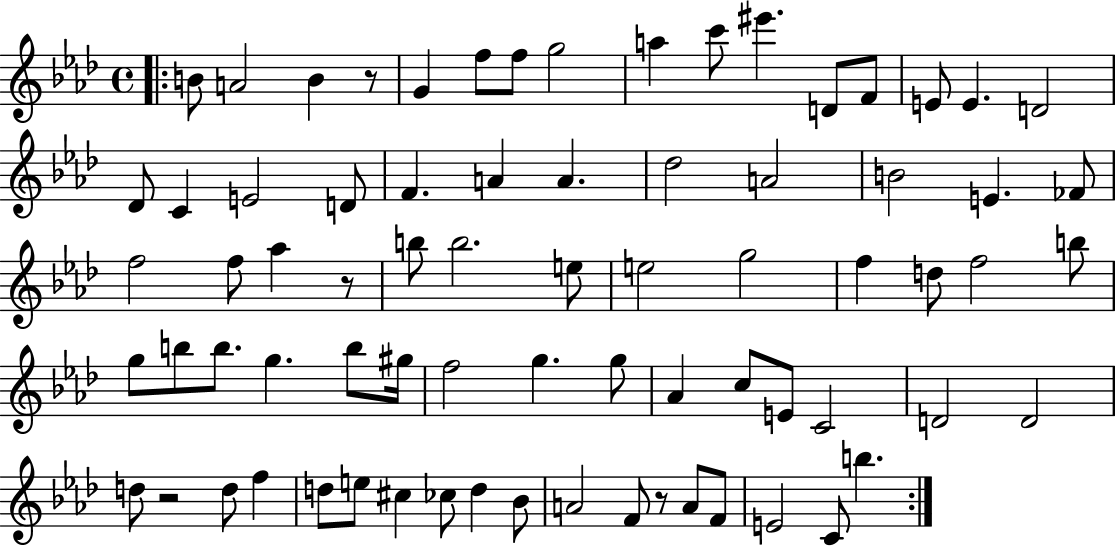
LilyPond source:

{
  \clef treble
  \time 4/4
  \defaultTimeSignature
  \key aes \major
  \repeat volta 2 { \bar ".|:" b'8 a'2 b'4 r8 | g'4 f''8 f''8 g''2 | a''4 c'''8 eis'''4. d'8 f'8 | e'8 e'4. d'2 | \break des'8 c'4 e'2 d'8 | f'4. a'4 a'4. | des''2 a'2 | b'2 e'4. fes'8 | \break f''2 f''8 aes''4 r8 | b''8 b''2. e''8 | e''2 g''2 | f''4 d''8 f''2 b''8 | \break g''8 b''8 b''8. g''4. b''8 gis''16 | f''2 g''4. g''8 | aes'4 c''8 e'8 c'2 | d'2 d'2 | \break d''8 r2 d''8 f''4 | d''8 e''8 cis''4 ces''8 d''4 bes'8 | a'2 f'8 r8 a'8 f'8 | e'2 c'8 b''4. | \break }
}